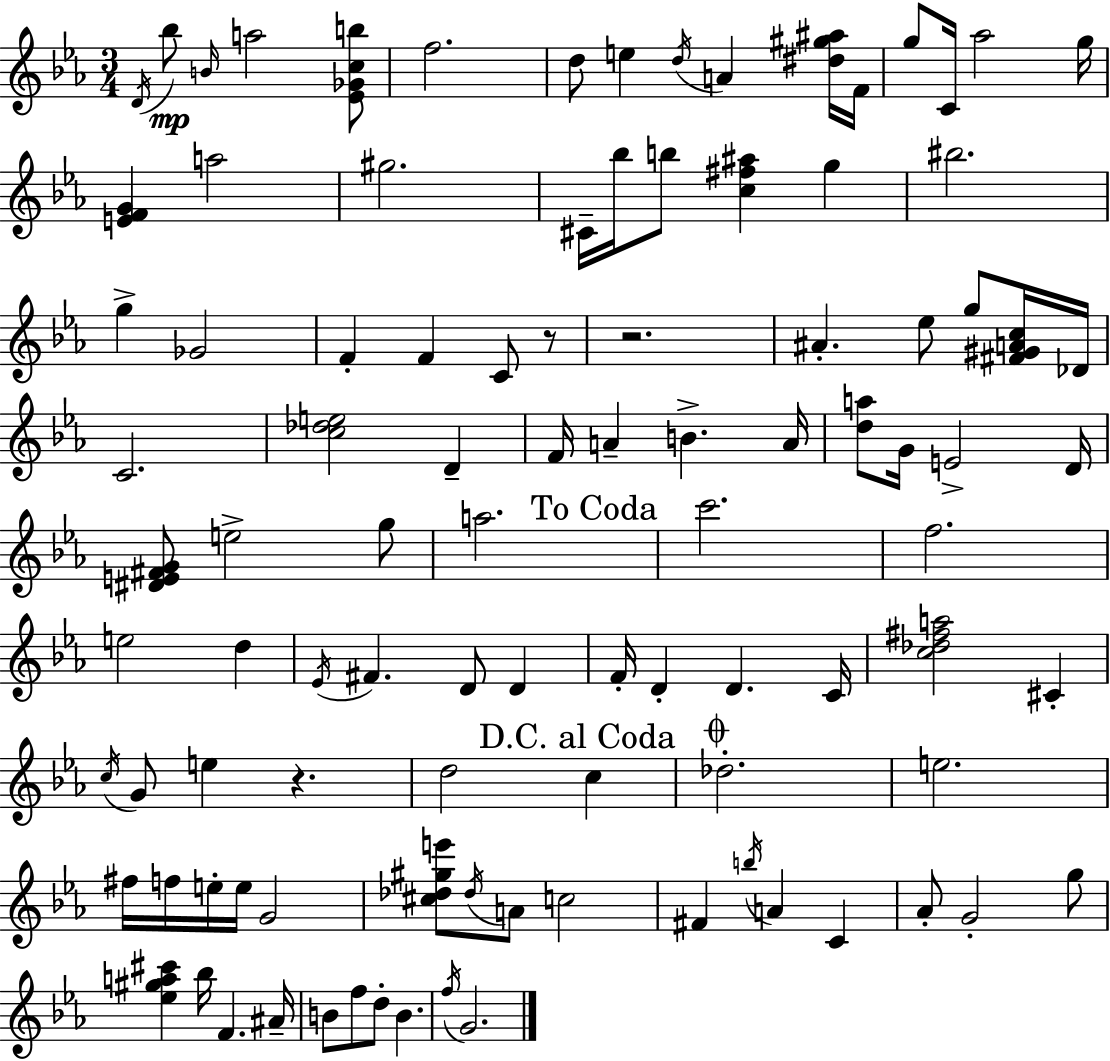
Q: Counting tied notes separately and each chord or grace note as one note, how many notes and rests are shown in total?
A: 100